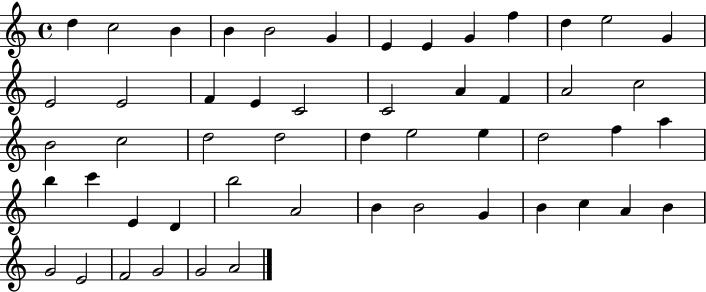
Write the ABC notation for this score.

X:1
T:
M:C
L:1/8
K:C
d2 c4 B2 | B2 B4 G2 | E2 E2 G2 f2 | d2 e4 G2 |
E4 E4 | F2 E2 C4 | C4 A2 F2 | A4 c4 |
B4 c4 | d4 d4 | d2 e4 e2 | d4 f2 a2 |
b2 c'2 E2 D2 | b4 A4 | B2 B4 G2 | B2 c2 A2 B2 |
G4 E4 | F4 G4 | G4 A4 |]